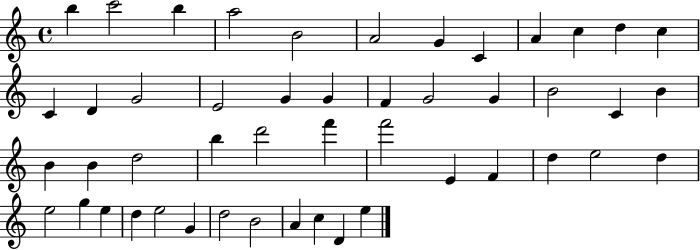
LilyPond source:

{
  \clef treble
  \time 4/4
  \defaultTimeSignature
  \key c \major
  b''4 c'''2 b''4 | a''2 b'2 | a'2 g'4 c'4 | a'4 c''4 d''4 c''4 | \break c'4 d'4 g'2 | e'2 g'4 g'4 | f'4 g'2 g'4 | b'2 c'4 b'4 | \break b'4 b'4 d''2 | b''4 d'''2 f'''4 | f'''2 e'4 f'4 | d''4 e''2 d''4 | \break e''2 g''4 e''4 | d''4 e''2 g'4 | d''2 b'2 | a'4 c''4 d'4 e''4 | \break \bar "|."
}